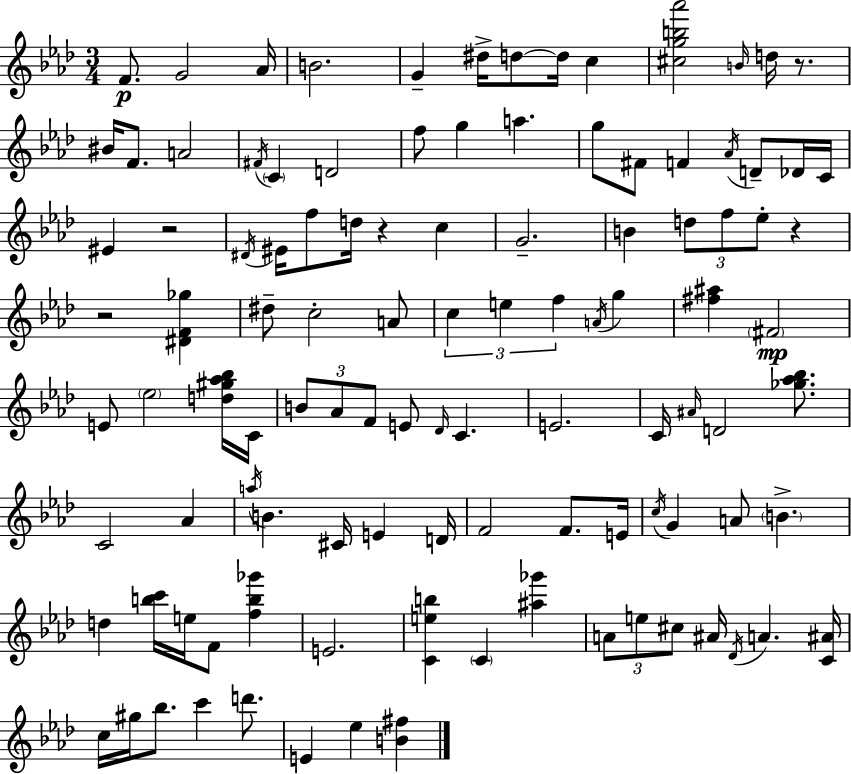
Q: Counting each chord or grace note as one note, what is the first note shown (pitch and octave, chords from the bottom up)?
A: F4